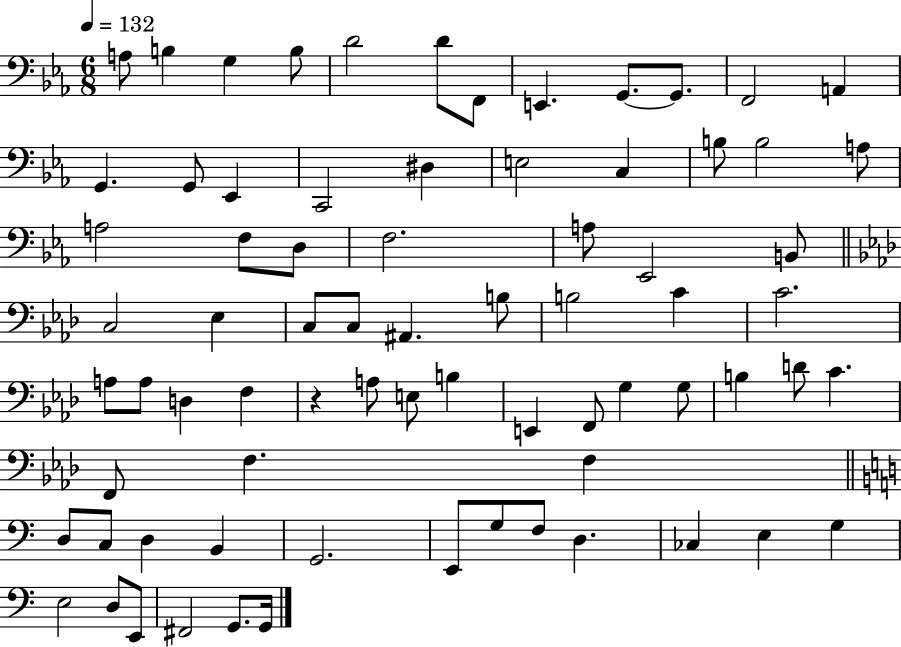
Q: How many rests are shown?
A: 1